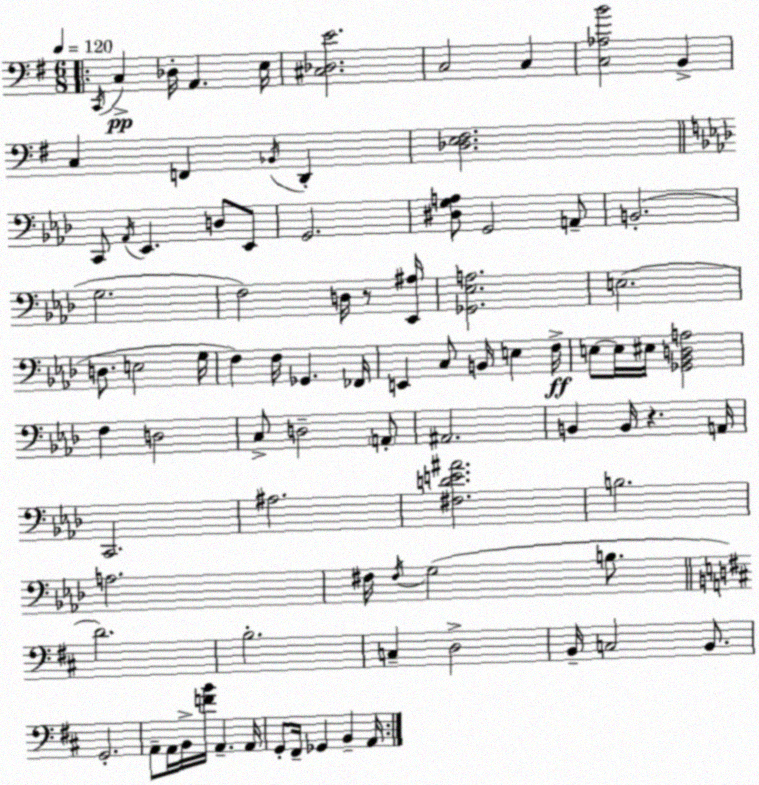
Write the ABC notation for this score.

X:1
T:
M:6/8
L:1/8
Q:1/4=120
K:G clef=bass
|: {/C,,/2} !pp!!accent!C,2 ._D,/2 A,,3 E,/2 | [^C,_D,E]6 | C,4 C,2 | [C,_A,B]4 !accent!B,,2 |
C,2 =F,,2 {/_B,,/2} .D,,2 | [_D,E,F,]6 ||
K:Fm clef=bass
C,, {/A,,/2} E,,3 =D, E,, | G,,6 | [^D,G,=A,] G,,4 !tenuto!=A,, | (.=B,,6 |
G,6 | F,4) =D,/2 z [E,,^A,]/2 | [_G,,E,=A,]6 | (=E,6 |
=D,3/2 =E,4 G,/2 | F,2) F,/2 _G,,3 _F,,/2 | =E,,2 C, =B,,/2 =E,2 !ff!!accent!F,/2 | =E,- =E,/2 ^E,/2 [_G,,B,,=D,=A,]4 |
F,2 =D,4 | !accent!C, !tenuto!=D,4 .=A,, | ^A,,6 | =B,,2 =B,,/2 z3 =A,,/2 |
C,,6 | ^A,6 | [^F,=D=E^A]6 | =B,6 |
=A,6 | ^F,/2 {/^F,/2} (G,4 =B,3/2 ||
K:Bm clef=bass
D6) | .B,6 | !tenuto!=C,2 !accent!D,4 | !tenuto!B,,/2 =C,4 B,,3/2 |
.G,,6 | !tenuto!A,, A,,/2 !accent!B,,/2 [=FB]/2 !tenuto!A,,3 A,,/2 | .G,, !tenuto!F,,/2 _G,,2 !tenuto!B,,2 A,,/2 :|